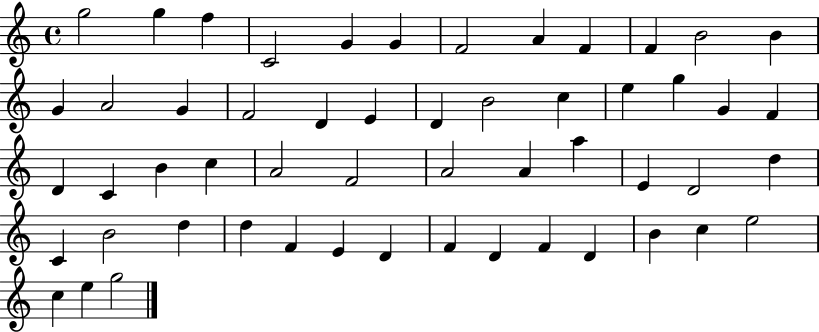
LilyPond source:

{
  \clef treble
  \time 4/4
  \defaultTimeSignature
  \key c \major
  g''2 g''4 f''4 | c'2 g'4 g'4 | f'2 a'4 f'4 | f'4 b'2 b'4 | \break g'4 a'2 g'4 | f'2 d'4 e'4 | d'4 b'2 c''4 | e''4 g''4 g'4 f'4 | \break d'4 c'4 b'4 c''4 | a'2 f'2 | a'2 a'4 a''4 | e'4 d'2 d''4 | \break c'4 b'2 d''4 | d''4 f'4 e'4 d'4 | f'4 d'4 f'4 d'4 | b'4 c''4 e''2 | \break c''4 e''4 g''2 | \bar "|."
}